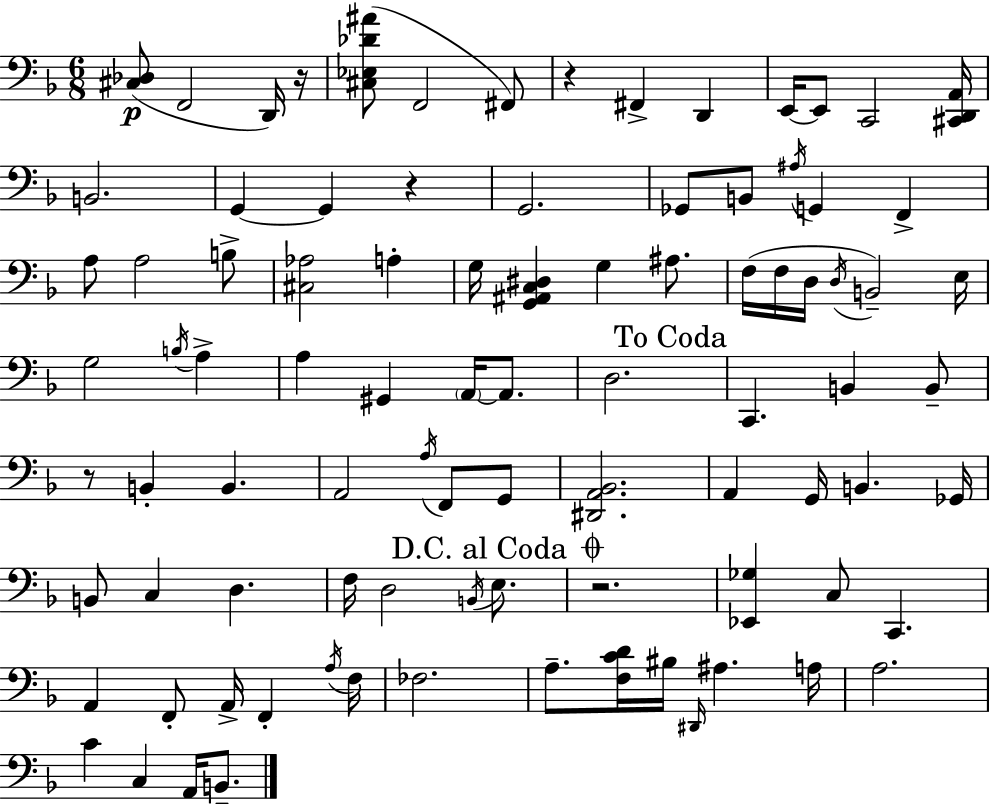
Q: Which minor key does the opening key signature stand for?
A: D minor